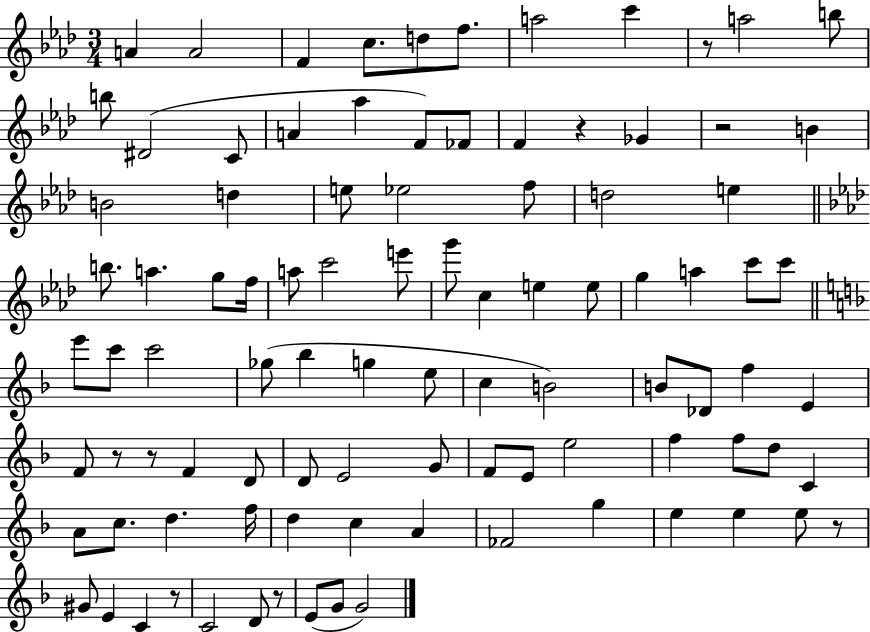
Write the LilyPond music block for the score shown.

{
  \clef treble
  \numericTimeSignature
  \time 3/4
  \key aes \major
  a'4 a'2 | f'4 c''8. d''8 f''8. | a''2 c'''4 | r8 a''2 b''8 | \break b''8 dis'2( c'8 | a'4 aes''4 f'8) fes'8 | f'4 r4 ges'4 | r2 b'4 | \break b'2 d''4 | e''8 ees''2 f''8 | d''2 e''4 | \bar "||" \break \key f \minor b''8. a''4. g''8 f''16 | a''8 c'''2 e'''8 | g'''8 c''4 e''4 e''8 | g''4 a''4 c'''8 c'''8 | \break \bar "||" \break \key f \major e'''8 c'''8 c'''2 | ges''8( bes''4 g''4 e''8 | c''4 b'2) | b'8 des'8 f''4 e'4 | \break f'8 r8 r8 f'4 d'8 | d'8 e'2 g'8 | f'8 e'8 e''2 | f''4 f''8 d''8 c'4 | \break a'8 c''8. d''4. f''16 | d''4 c''4 a'4 | fes'2 g''4 | e''4 e''4 e''8 r8 | \break gis'8 e'4 c'4 r8 | c'2 d'8 r8 | e'8( g'8 g'2) | \bar "|."
}